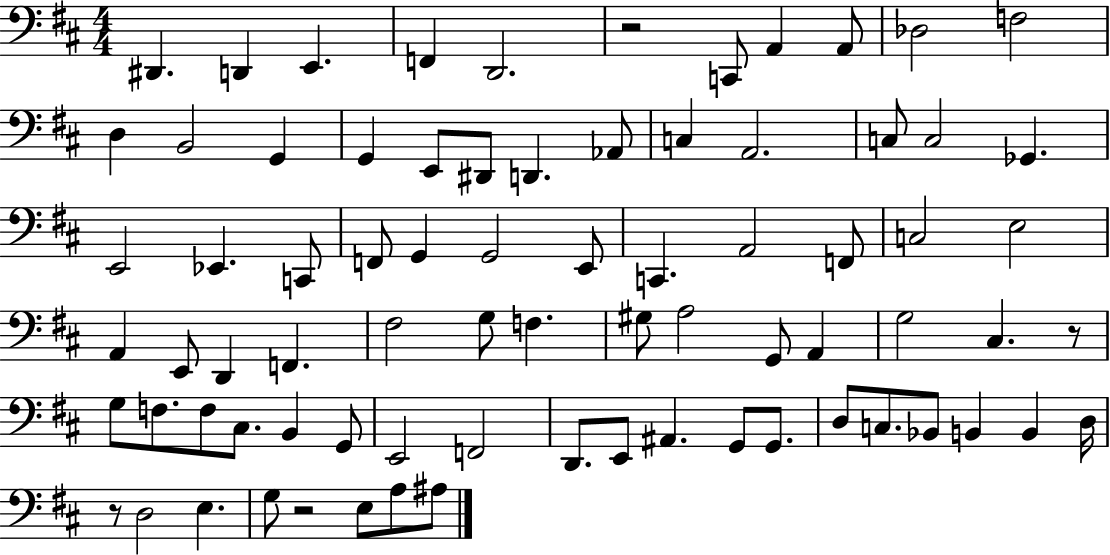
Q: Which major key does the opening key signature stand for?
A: D major